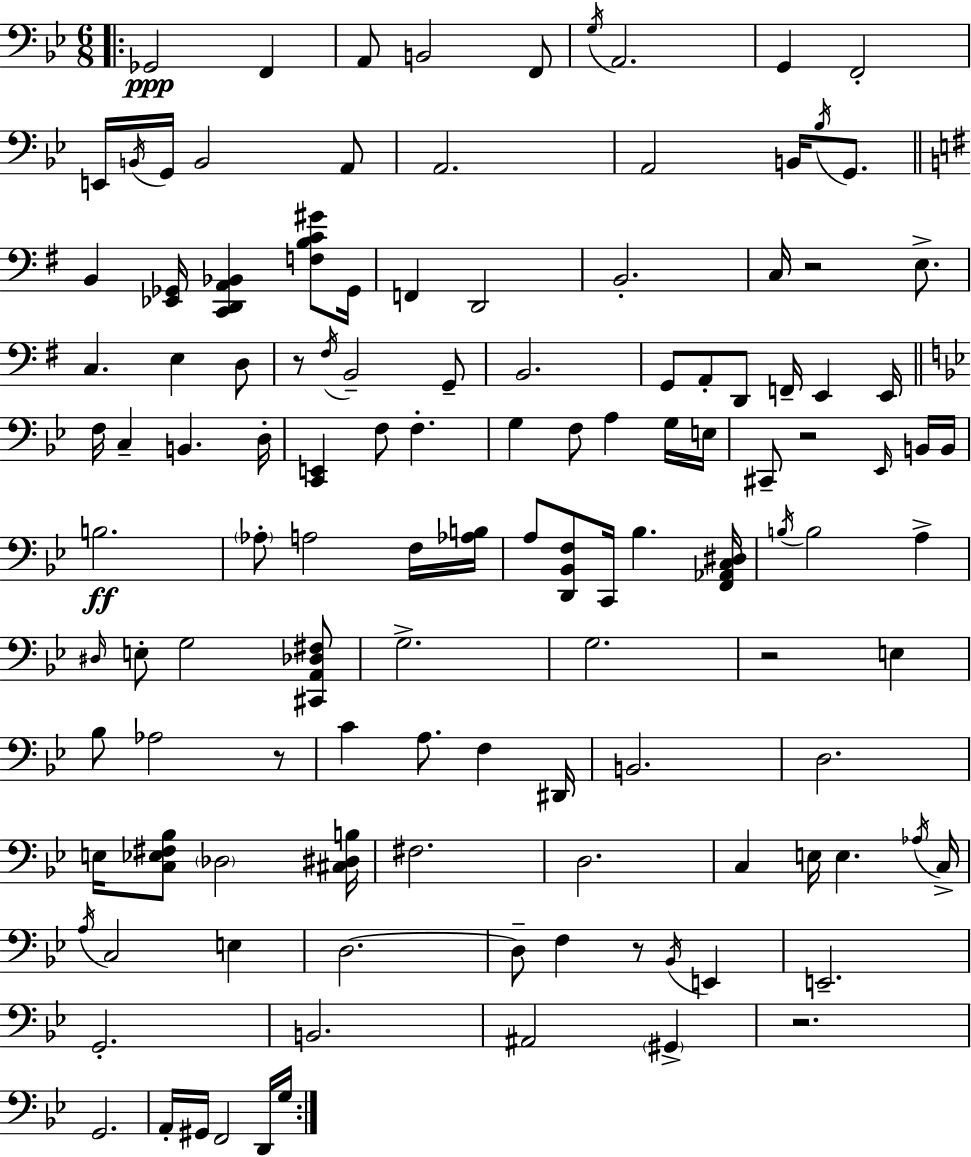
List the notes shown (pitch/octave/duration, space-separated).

Gb2/h F2/q A2/e B2/h F2/e {G3/s} A2/h. G2/q F2/h E2/s {B2/s} G2/s B2/h A2/e A2/h. A2/h B2/s {Bb3/s} G2/e. B2/q [Eb2,Gb2]/s [C2,D2,A2,Bb2]/q [F3,B3,C4,G#4]/e Gb2/s F2/q D2/h B2/h. C3/s R/h E3/e. C3/q. E3/q D3/e R/e {F#3/s} B2/h G2/e B2/h. G2/e A2/e D2/e F2/s E2/q E2/s F3/s C3/q B2/q. D3/s [C2,E2]/q F3/e F3/q. G3/q F3/e A3/q G3/s E3/s C#2/e R/h {Eb2/s} B2/s B2/s B3/h. Ab3/e A3/h F3/s [Ab3,B3]/s A3/e [D2,Bb2,F3]/e C2/s Bb3/q. [F2,Ab2,C3,D#3]/s {B3/s} B3/h A3/q {D#3/s} E3/e G3/h [C#2,A2,Db3,F#3]/e G3/h. G3/h. R/h E3/q Bb3/e Ab3/h R/e C4/q A3/e. F3/q D#2/s B2/h. D3/h. E3/s [C3,Eb3,F#3,Bb3]/e Db3/h [C#3,D#3,B3]/s F#3/h. D3/h. C3/q E3/s E3/q. {Ab3/s} C3/s {A3/s} C3/h E3/q D3/h. D3/e F3/q R/e {Bb2/s} E2/q E2/h. G2/h. B2/h. A#2/h G#2/q R/h. G2/h. A2/s G#2/s F2/h D2/s G3/s